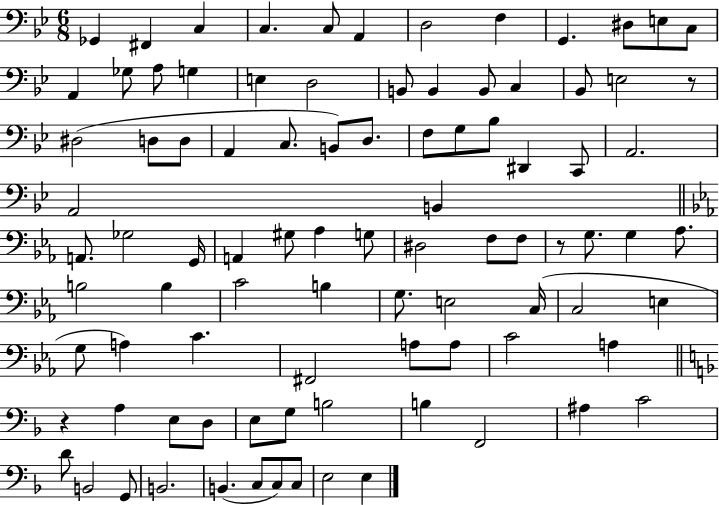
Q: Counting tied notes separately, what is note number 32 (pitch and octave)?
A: F3